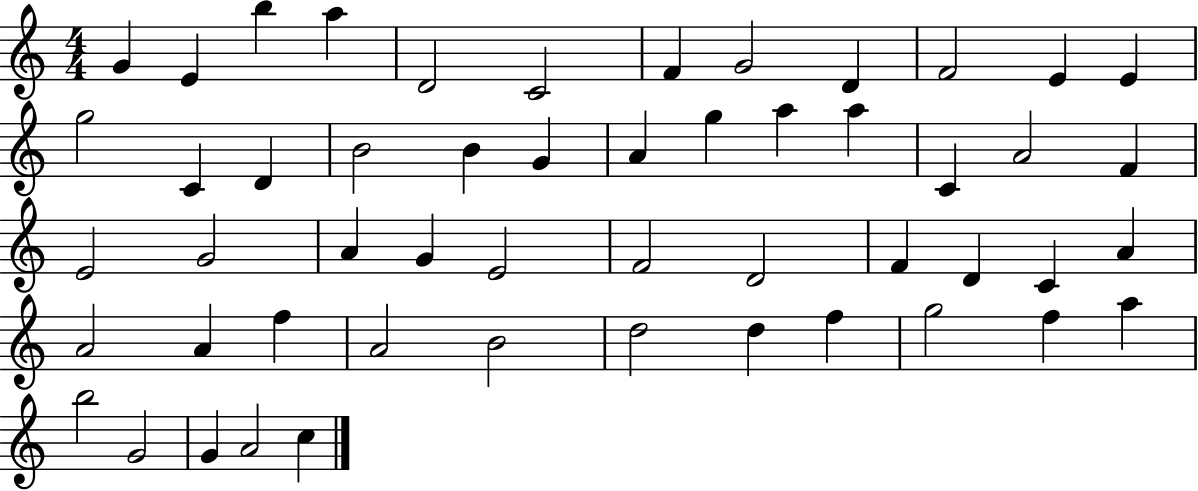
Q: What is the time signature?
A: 4/4